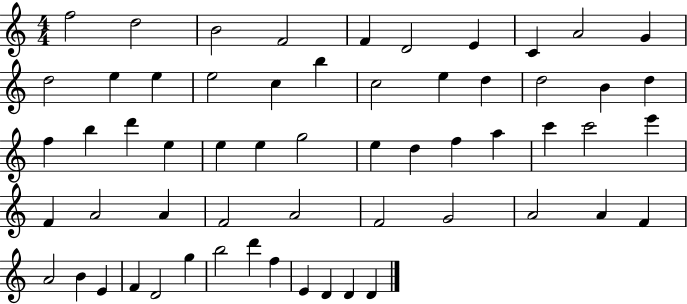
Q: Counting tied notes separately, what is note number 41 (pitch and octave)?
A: A4